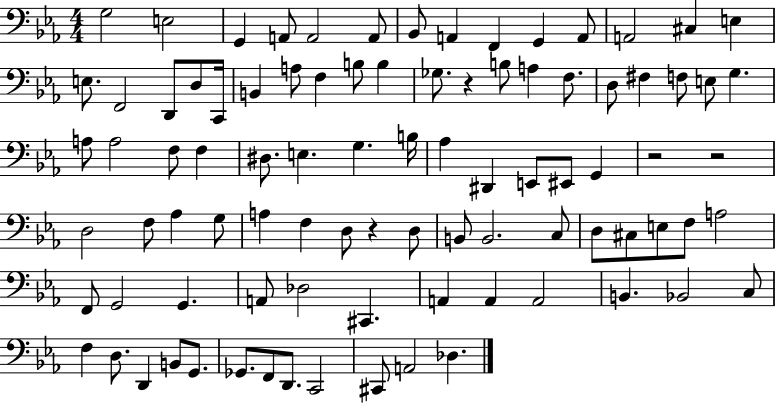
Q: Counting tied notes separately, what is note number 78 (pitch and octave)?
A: B2